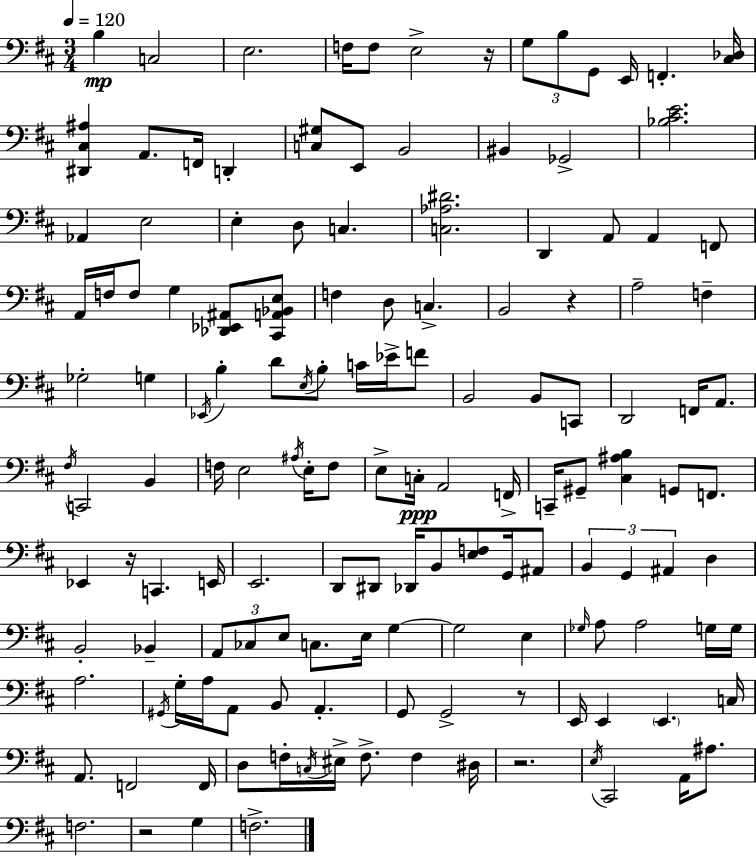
B3/q C3/h E3/h. F3/s F3/e E3/h R/s 3(G3/e B3/e G2/e) E2/s F2/q. [C#3,Db3]/s [D#2,C#3,A#3]/q A2/e. F2/s D2/q [C3,G#3]/e E2/e B2/h B#2/q Gb2/h [Bb3,C#4,E4]/h. Ab2/q E3/h E3/q D3/e C3/q. [C3,Ab3,D#4]/h. D2/q A2/e A2/q F2/e A2/s F3/s F3/e G3/q [Db2,Eb2,A#2]/e [C#2,A2,Bb2,E3]/e F3/q D3/e C3/q. B2/h R/q A3/h F3/q Gb3/h G3/q {Eb2/s} B3/q D4/e {E3/s} B3/e C4/s Eb4/s F4/e B2/h B2/e C2/e D2/h F2/s A2/e. {F#3/s} C2/h B2/q F3/s E3/h {A#3/s} E3/s F3/e E3/e C3/s A2/h F2/s C2/s G#2/e [C#3,A#3,B3]/q G2/e F2/e. Eb2/q R/s C2/q. E2/s E2/h. D2/e D#2/e Db2/s B2/e [E3,F3]/e G2/s A#2/e 3(B2/q G2/q A#2/q) D3/q B2/h Bb2/q 3(A2/e Cb3/e E3/e) C3/e. E3/s G3/q G3/h E3/q {Gb3/s} A3/e A3/h G3/s G3/s A3/h. {G#2/s} G3/s A3/s A2/e B2/e A2/q. G2/e G2/h R/e E2/s E2/q E2/q. C3/s A2/e. F2/h F2/s D3/e F3/s {C3/s} E#3/s F3/e. F3/q D#3/s R/h. {E3/s} C#2/h A2/s A#3/e. F3/h. R/h G3/q F3/h.